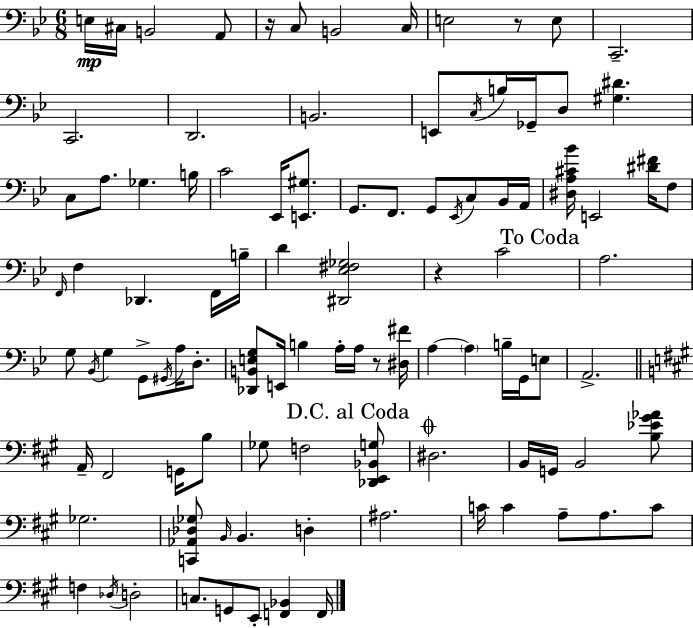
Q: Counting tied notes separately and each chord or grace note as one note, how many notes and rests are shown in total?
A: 100